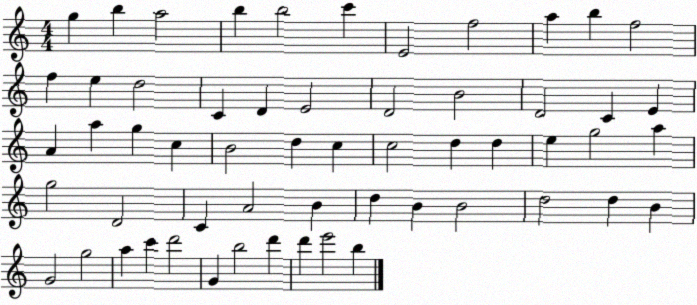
X:1
T:
M:4/4
L:1/8
K:C
g2 b2 a4 | b2 b4 c'2 | E4 f4 | a2 b2 f4 |
f2 e2 d4 | C2 D2 E4 | D4 B4 | D4 C2 E2 |
A2 a2 g2 c2 | B4 d2 c2 | c4 d2 d2 | e2 g4 a2 |
g4 D4 | C2 A4 B2 | d2 B2 B4 | d4 d2 B2 |
G4 g4 | a2 c'2 d'4 | G2 b4 d'2 | d'2 e'4 b2 |]